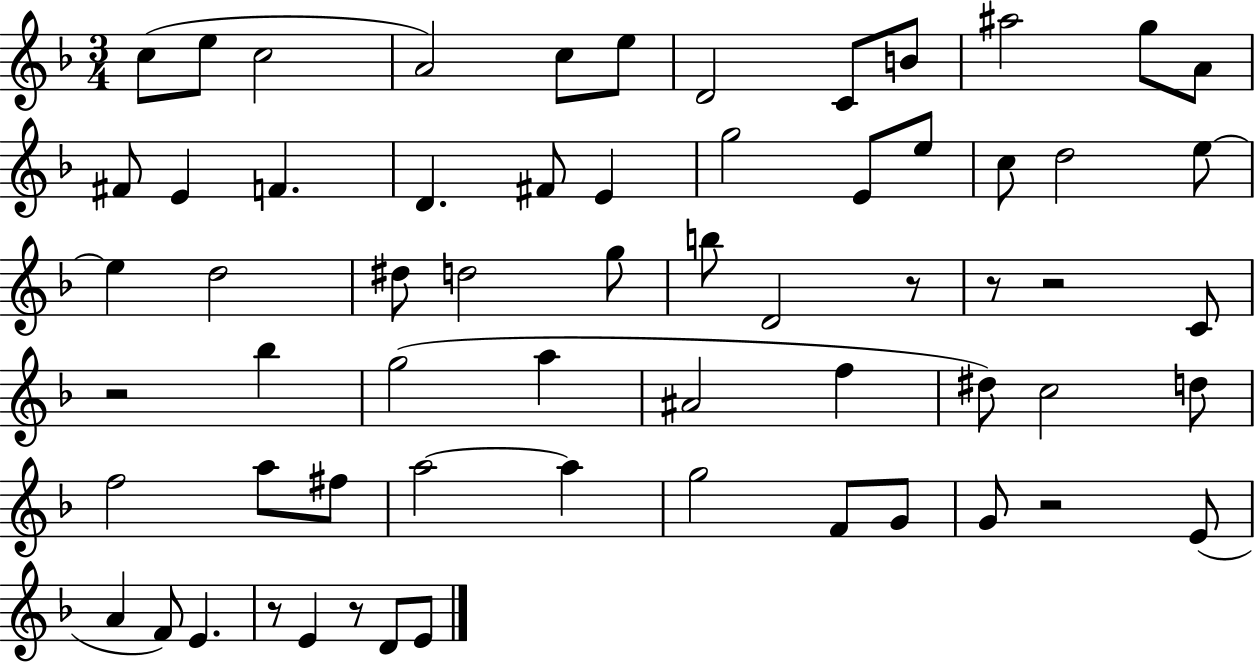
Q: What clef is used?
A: treble